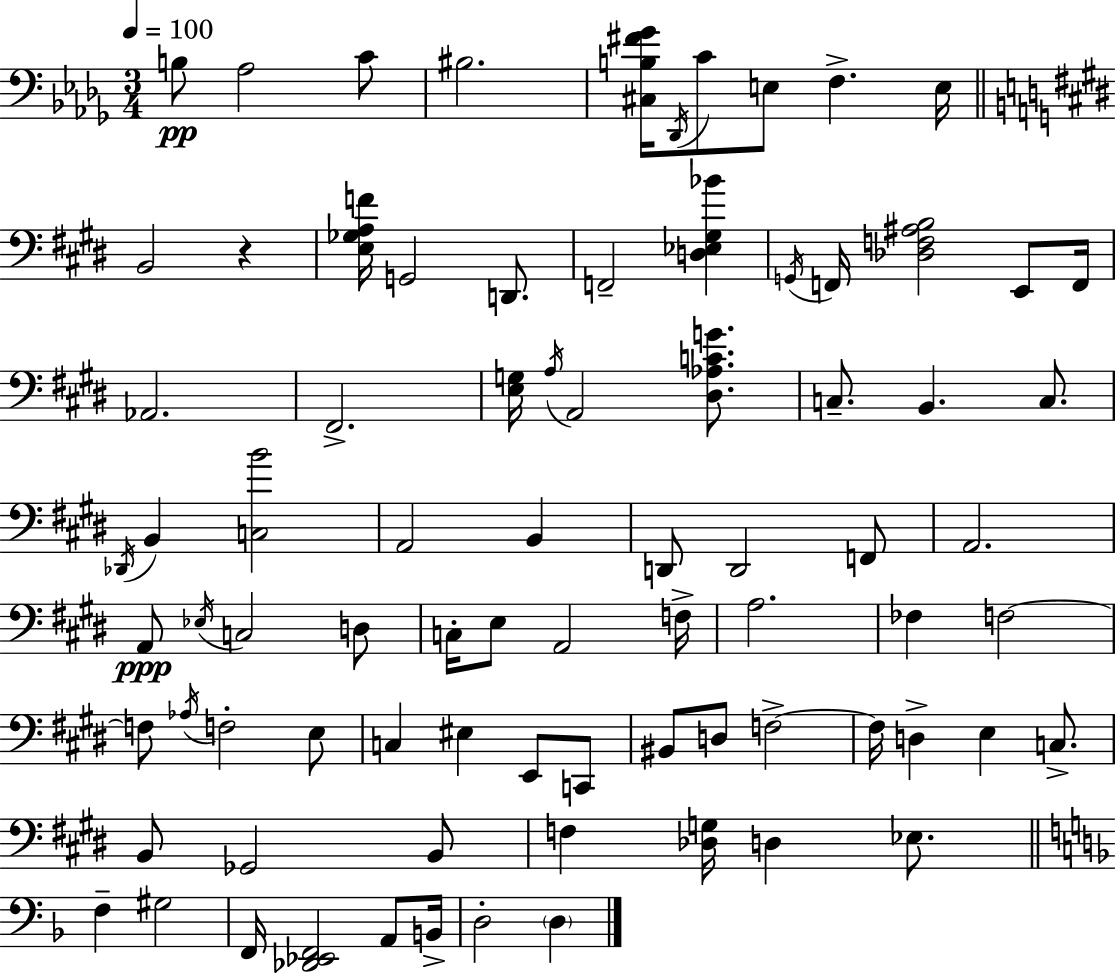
X:1
T:
M:3/4
L:1/8
Q:1/4=100
K:Bbm clef=bass
!pp!=B, A,4 C | ^B,6 | [^C,=B,^FG]/2 {/D,,/2} =C =E, !accent!=F,3 =E,/2 ||
K:E clef=bass
B,,4 z2 | [E,_G,A,=F]/2 =G,,4 =D,,3/2 | !tenuto!=F,,4 [=D,_E,G,_B]2 | {/=G,,/2} =F,,/2 [_D,=F,^A,B,]4 E,, =F,,/2 |
_A,,6 | !accent!F,,6 | [E,=G,]/2 {/A,/2} A,,4 [D,_A,=C=G]3/2 | !tenuto!=C,3/2 B,,3 =C,3/2 |
{/_D,,/2} B,,2 [=C,B]4 | A,,4 B,,2 | =D,, =D,,4 =F,, | A,,6 |
!ppp!A,, {/_E,/2} =C,4 =D, | .=C,/2 E, A,,4 !accent!=F,/2 | A,6 | _F,2 =F,4- |
=F, {/_A,/2} .=F,4 E, | =C,2 ^E,2 =E,, =C,, | ^B,, =D, !accent!=F,4- | =F,/2 !accent!=D,2 E,2 !accent!=C,3/2 |
B,, _G,,4 B,, | =F,2 [_D,=G,]/2 =D,2 _E,3/2 ||
K:F clef=bass
!tenuto!F,2 ^G,4 | F,,/2 [_D,,_E,,F,,]4 A,, !accent!=B,,/2 | .D,4 D,2 |]